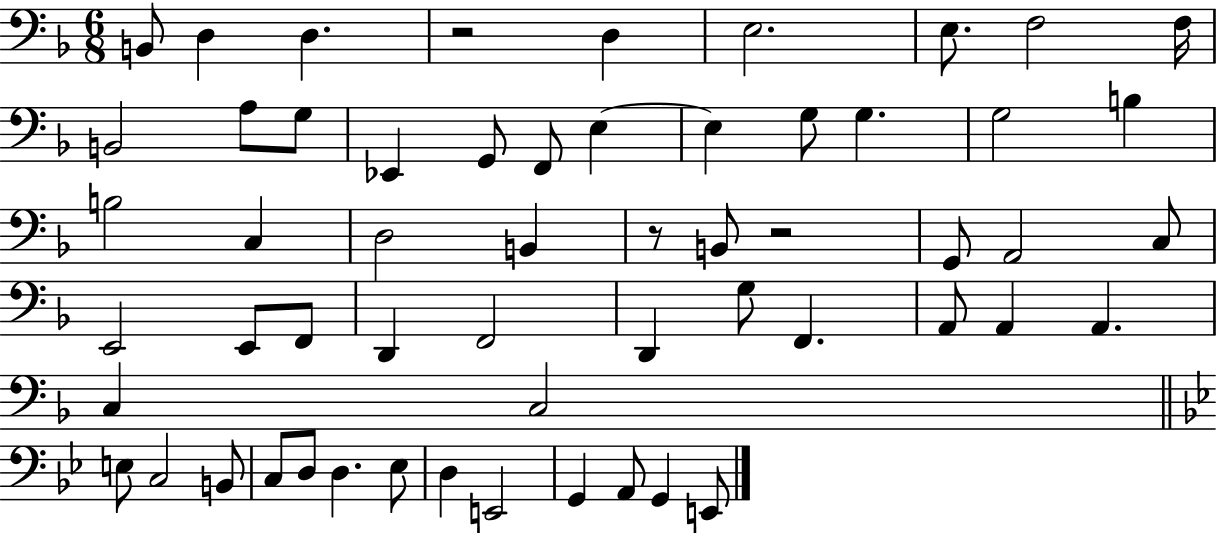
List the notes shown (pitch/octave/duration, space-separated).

B2/e D3/q D3/q. R/h D3/q E3/h. E3/e. F3/h F3/s B2/h A3/e G3/e Eb2/q G2/e F2/e E3/q E3/q G3/e G3/q. G3/h B3/q B3/h C3/q D3/h B2/q R/e B2/e R/h G2/e A2/h C3/e E2/h E2/e F2/e D2/q F2/h D2/q G3/e F2/q. A2/e A2/q A2/q. C3/q C3/h E3/e C3/h B2/e C3/e D3/e D3/q. Eb3/e D3/q E2/h G2/q A2/e G2/q E2/e